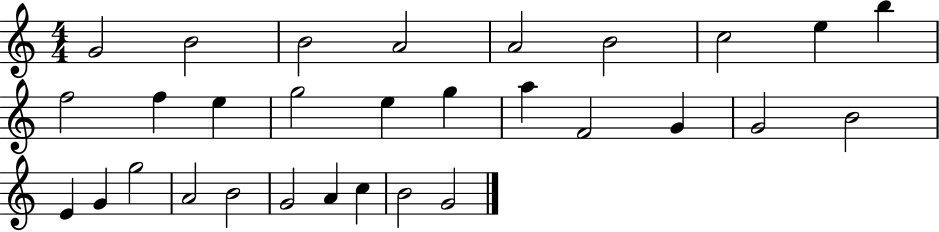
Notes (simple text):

G4/h B4/h B4/h A4/h A4/h B4/h C5/h E5/q B5/q F5/h F5/q E5/q G5/h E5/q G5/q A5/q F4/h G4/q G4/h B4/h E4/q G4/q G5/h A4/h B4/h G4/h A4/q C5/q B4/h G4/h